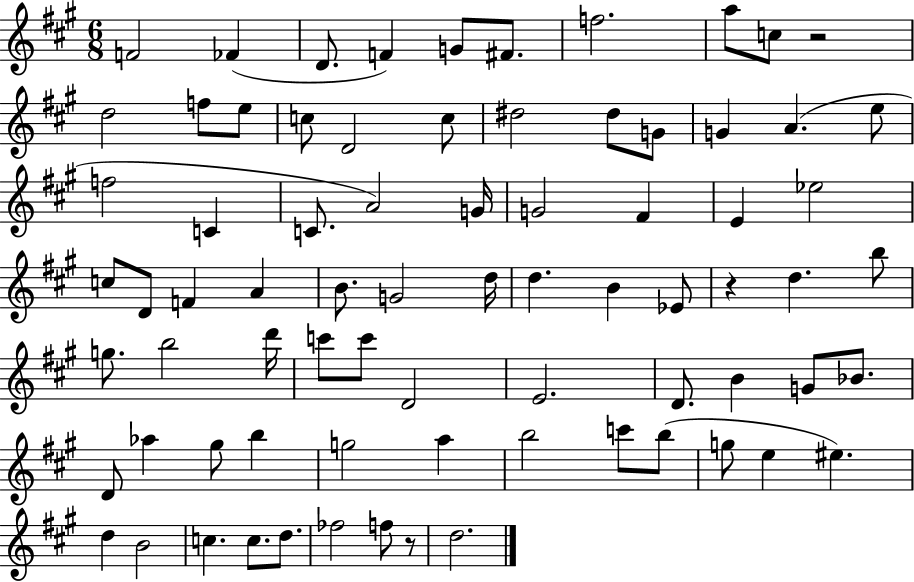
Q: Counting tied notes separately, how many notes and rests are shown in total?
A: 76